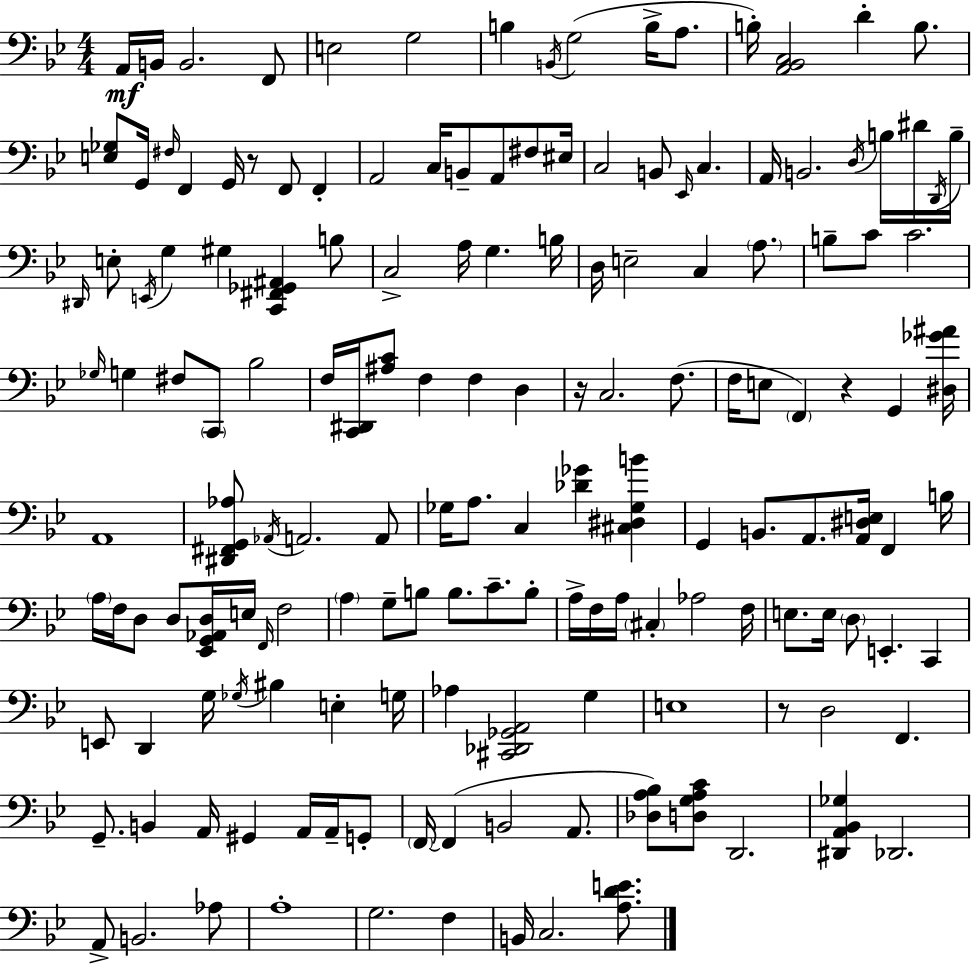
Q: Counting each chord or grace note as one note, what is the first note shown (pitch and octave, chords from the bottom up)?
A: A2